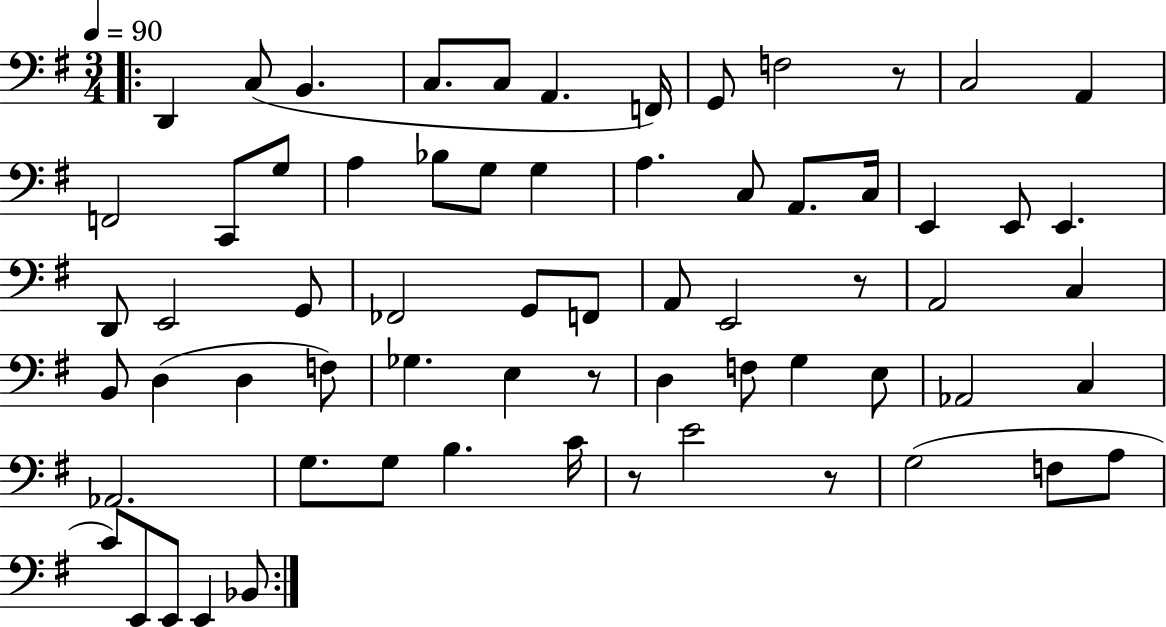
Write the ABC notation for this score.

X:1
T:
M:3/4
L:1/8
Q:1/4=90
K:G clef=bass
|: D,,2 (C, B,,3 | C,3/2 C, A,,3 =F,,/2) | G,, =F,4 z | C,4 A,,2 |
=F,,4 C,, G, | A,2 _B, G, G,2 | A,3 C, A,,3/2 C,/2 | E,,2 E,, E,,3 |
D,, E,,4 G,, | _F,,4 G,, =F,, | A,, E,,4 z | A,,4 C,2 |
B,, (D,2 D,2 =F,) | _G,3 E,2 z | D,2 =F, G,2 E, | _A,,4 C,2 |
_A,,6 | G,3/2 G, B,3 C/2 | z E4 z | (G,4 =F, A, |
C) E,, E,, E,,2 _B,, :|